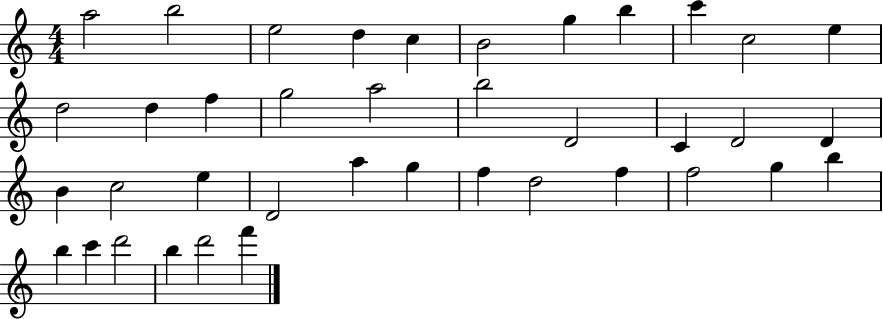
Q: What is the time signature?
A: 4/4